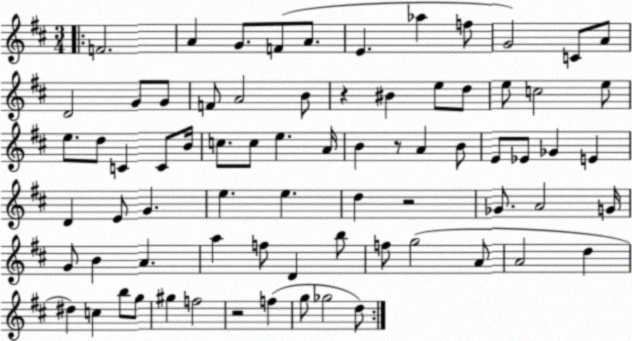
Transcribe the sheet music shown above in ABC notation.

X:1
T:
M:3/4
L:1/8
K:D
|: =F6 | A2 G3/2 (=F A3/2 | E3 _a2 =f | G4) =C A |
D4 G G | =F A4 B | z2 ^B2 e d | e =c4 e |
e3/2 d =C2 =C B/2 | =c3/2 =c e3 A/2 | B2 z A2 B | E _E _G2 =E2 |
D2 E G3 | e3 e3 | d2 z4 | _G3/2 A4 =G/2 |
G B2 A3 | a2 =f D2 b | =f (g4 A | A4 d2 |
^d2) =c2 b g | ^g2 =f4 | z4 (=f2 | g _g4 d) :|